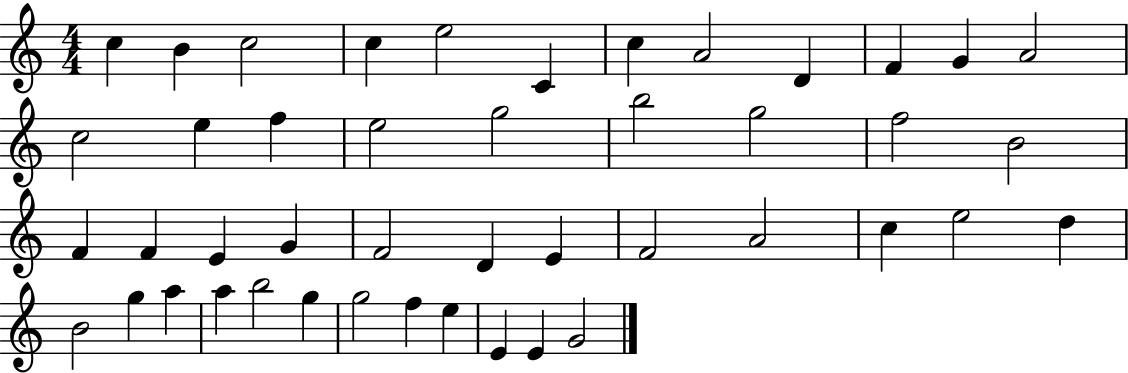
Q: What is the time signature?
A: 4/4